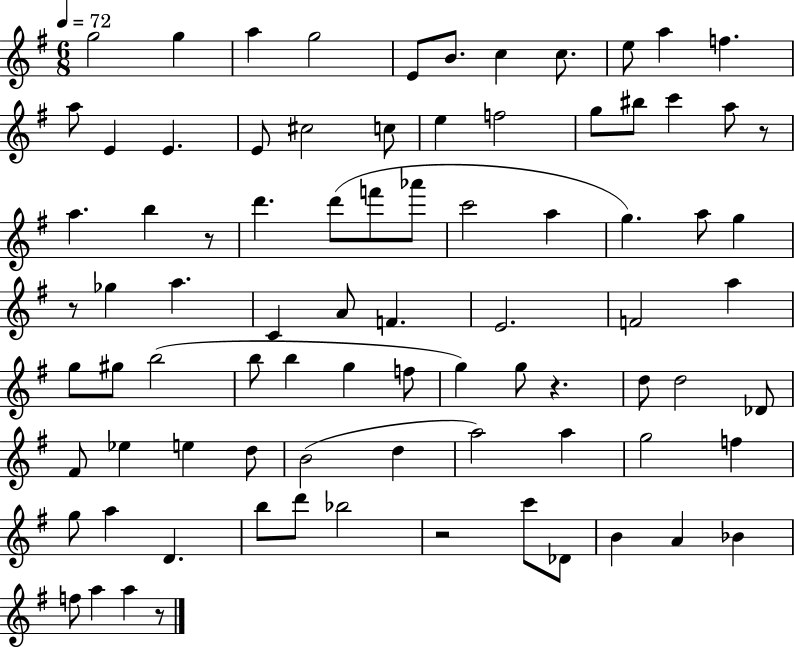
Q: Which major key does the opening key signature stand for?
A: G major